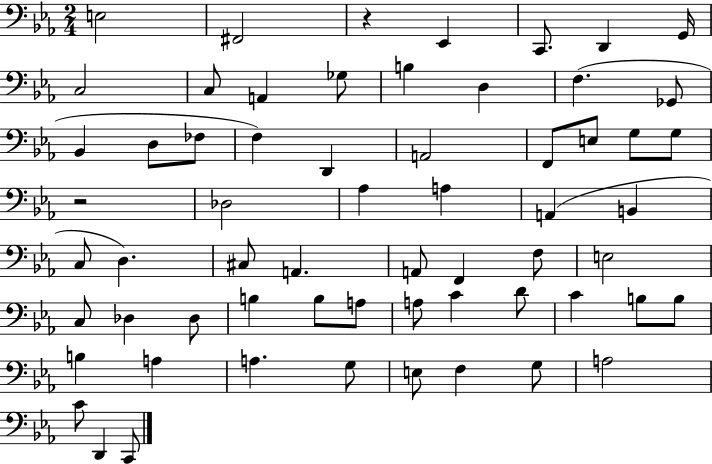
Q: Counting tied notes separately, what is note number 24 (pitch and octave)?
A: G3